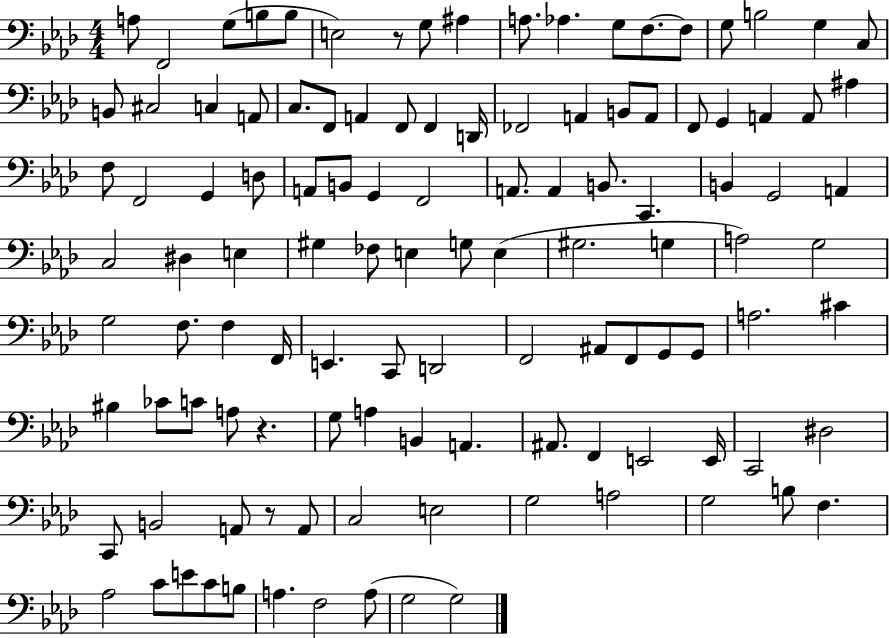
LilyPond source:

{
  \clef bass
  \numericTimeSignature
  \time 4/4
  \key aes \major
  a8 f,2 g8( b8 b8 | e2) r8 g8 ais4 | a8. aes4. g8 f8.~ f8 | g8 b2 g4 c8 | \break b,8 cis2 c4 a,8 | c8. f,8 a,4 f,8 f,4 d,16 | fes,2 a,4 b,8 a,8 | f,8 g,4 a,4 a,8 ais4 | \break f8 f,2 g,4 d8 | a,8 b,8 g,4 f,2 | a,8. a,4 b,8. c,4. | b,4 g,2 a,4 | \break c2 dis4 e4 | gis4 fes8 e4 g8 e4( | gis2. g4 | a2) g2 | \break g2 f8. f4 f,16 | e,4. c,8 d,2 | f,2 ais,8 f,8 g,8 g,8 | a2. cis'4 | \break bis4 ces'8 c'8 a8 r4. | g8 a4 b,4 a,4. | ais,8. f,4 e,2 e,16 | c,2 dis2 | \break c,8 b,2 a,8 r8 a,8 | c2 e2 | g2 a2 | g2 b8 f4. | \break aes2 c'8 e'8 c'8 b8 | a4. f2 a8( | g2 g2) | \bar "|."
}